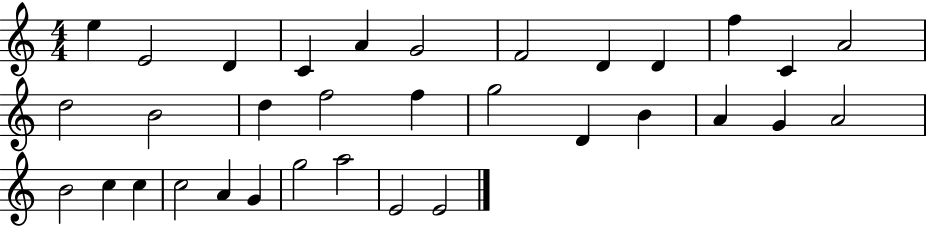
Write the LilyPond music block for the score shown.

{
  \clef treble
  \numericTimeSignature
  \time 4/4
  \key c \major
  e''4 e'2 d'4 | c'4 a'4 g'2 | f'2 d'4 d'4 | f''4 c'4 a'2 | \break d''2 b'2 | d''4 f''2 f''4 | g''2 d'4 b'4 | a'4 g'4 a'2 | \break b'2 c''4 c''4 | c''2 a'4 g'4 | g''2 a''2 | e'2 e'2 | \break \bar "|."
}